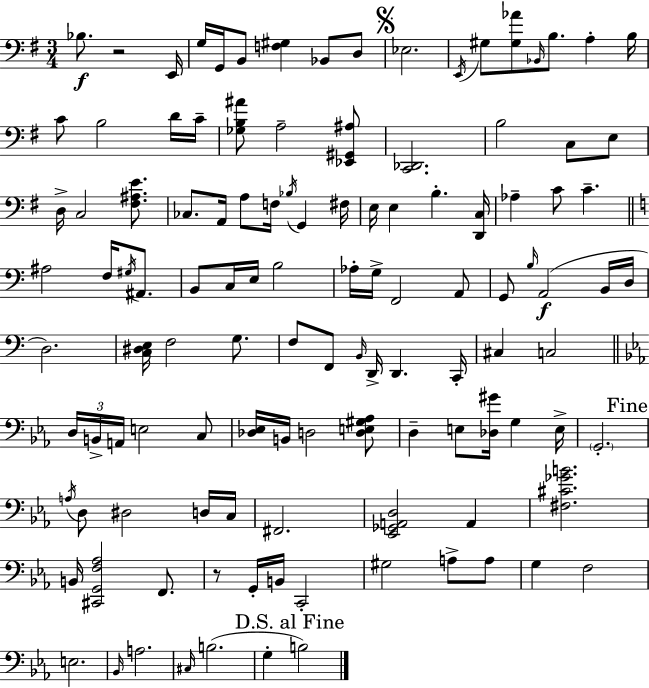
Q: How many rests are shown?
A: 2